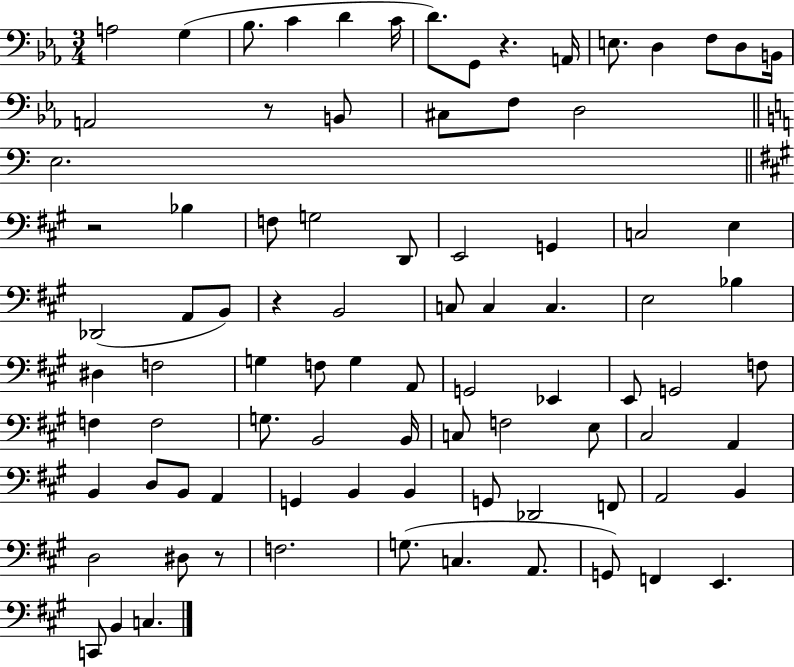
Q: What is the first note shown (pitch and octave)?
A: A3